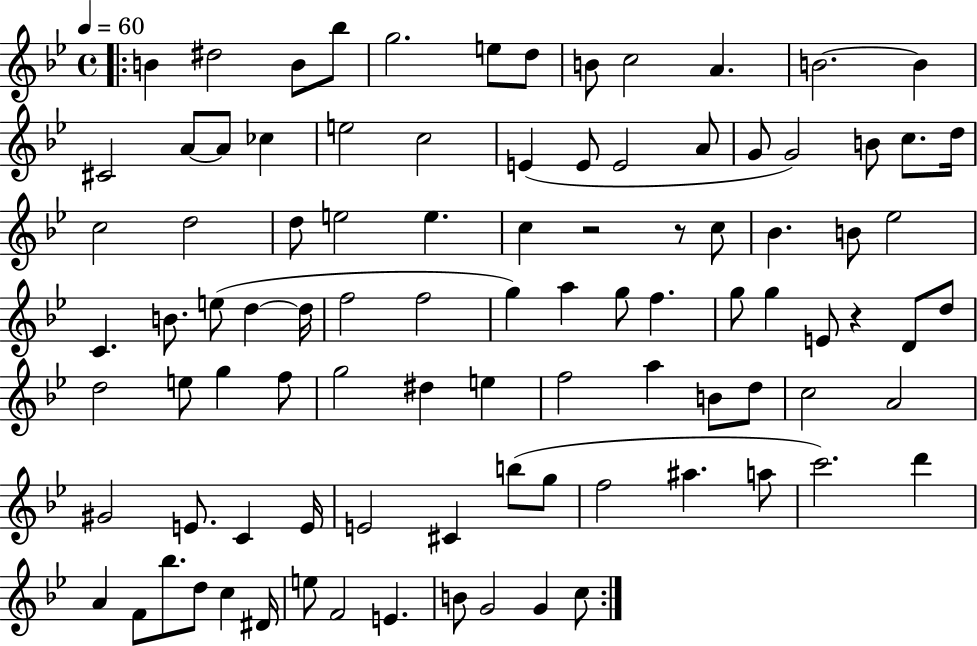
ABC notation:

X:1
T:
M:C
L:1/8
Q:1/4=60
K:Bb
|: =B2 ^d4 =B _b | g6 =e d | =B c4 A3 | =B6- =B2 |
^C4 A- A _c2 | =e4 c4 | (=E2 =E =E4 A | G G4) =B c3/2 d/2 |
c4 d4 | d =e4 =e3 | c2 z4 z c | B3 =B e4 |
C3 =B3/2 (=e d2- d/2 | f4 f4 | g2) a2 g f3 | g g2 =E z2 D d |
d4 =e g2 f | g4 ^d2 =e2 | f4 a2 =B d | c4 A4 |
^G4 =E3/2 C2 =E/2 | =E4 ^C2 (=b g | f4 ^a3 =a | c'6) d'2 |
A2 F b3/2 d c2 ^D/2 | =e F4 =E3 | =B G4 G2 c :|